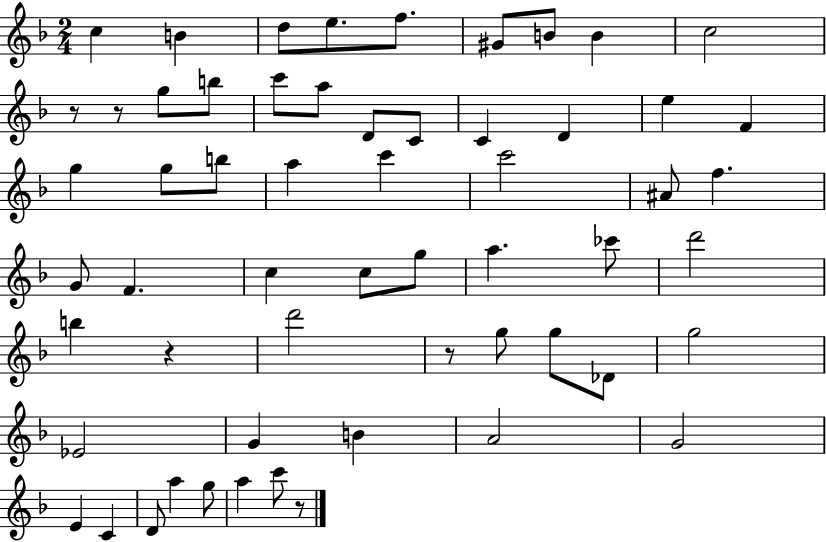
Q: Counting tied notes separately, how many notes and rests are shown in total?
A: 58